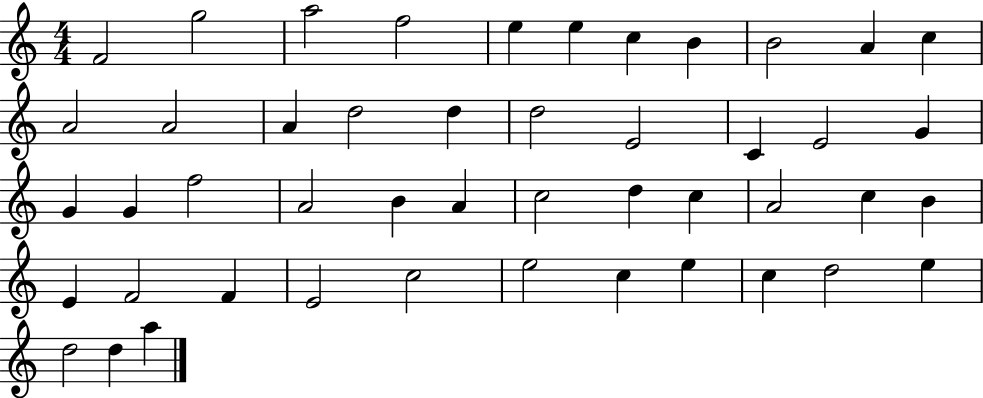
{
  \clef treble
  \numericTimeSignature
  \time 4/4
  \key c \major
  f'2 g''2 | a''2 f''2 | e''4 e''4 c''4 b'4 | b'2 a'4 c''4 | \break a'2 a'2 | a'4 d''2 d''4 | d''2 e'2 | c'4 e'2 g'4 | \break g'4 g'4 f''2 | a'2 b'4 a'4 | c''2 d''4 c''4 | a'2 c''4 b'4 | \break e'4 f'2 f'4 | e'2 c''2 | e''2 c''4 e''4 | c''4 d''2 e''4 | \break d''2 d''4 a''4 | \bar "|."
}